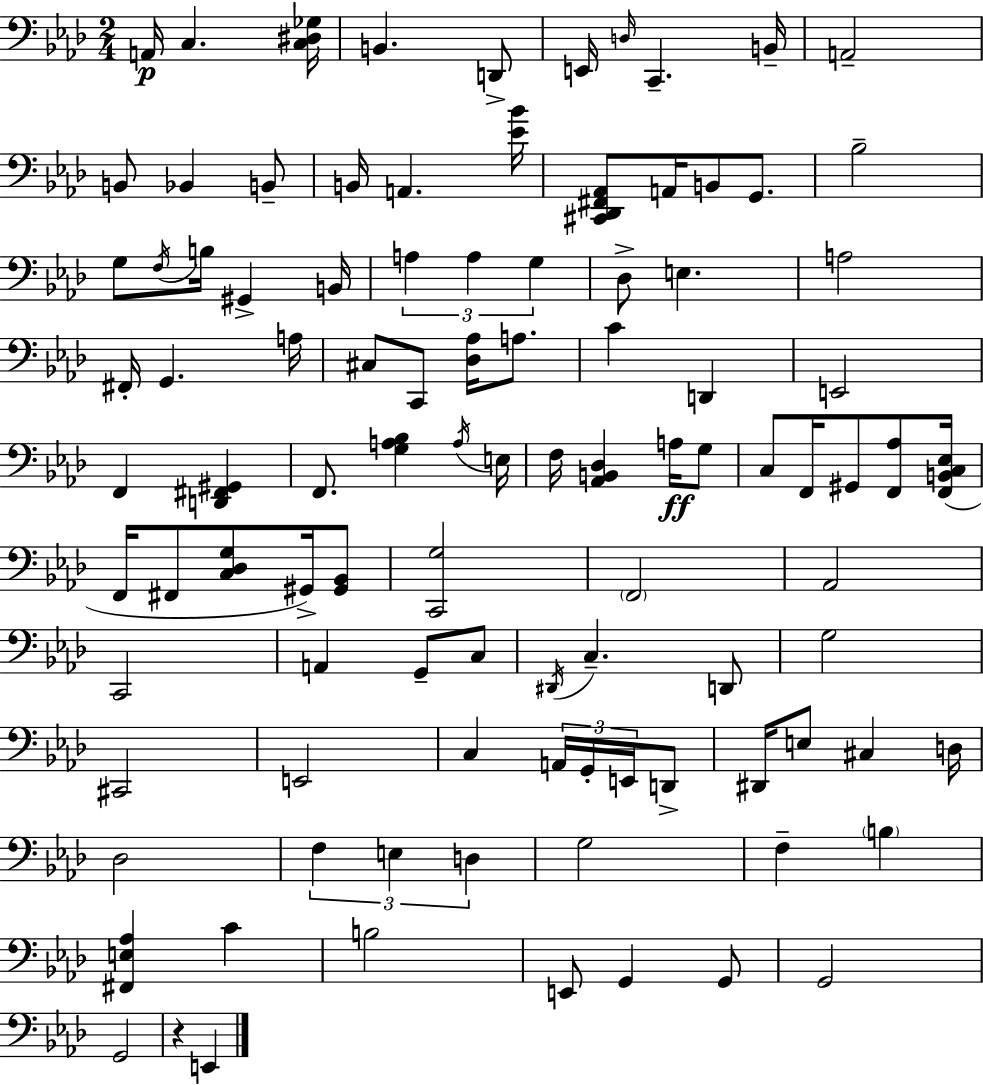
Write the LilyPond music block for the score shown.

{
  \clef bass
  \numericTimeSignature
  \time 2/4
  \key aes \major
  a,16\p c4. <c dis ges>16 | b,4. d,8-> | e,16 \grace { d16 } c,4.-- b,16-- | a,2-- | \break b,8 bes,4 b,8-- | b,16 a,4. <ees' bes'>16 | <cis, des, fis, aes,>8 a,16 b,8 g,8. | bes2-- | \break g8 \acciaccatura { f16 } b16 gis,4-> b,16 | \tuplet 3/2 { a4 a4 g4 } | des8-> e4. | a2 | \break fis,16-. g,4. a16 | cis8 c,8 <des aes>16 a8. | c'4 d,4 | e,2 | \break f,4 <d, fis, gis,>4 | f,8. <g a bes>4 \acciaccatura { a16 } e16 | f16 <aes, b, des>4 a16\ff g8 | c8 f,16 gis,8 <f, aes>8 <f, b, c ees>16( | \break f,16 fis,8 <c des g>8 gis,16->) <gis, bes,>8 | <c, g>2 | \parenthesize f,2 | aes,2 | \break c,2 | a,4 g,8-- c8 | \acciaccatura { dis,16 } c4.-- d,8 | g2 | \break cis,2 | e,2 | c4 \tuplet 3/2 { a,16 g,16-. e,16 } d,8-> | dis,16 e8 cis4 d16 | \break des2 | \tuplet 3/2 { f4 e4 d4 } | g2 | f4-- \parenthesize b4 | \break <fis, e aes>4 c'4 | b2 | e,8 g,4 g,8 | g,2 | \break g,2 | r4 e,4 | \bar "|."
}